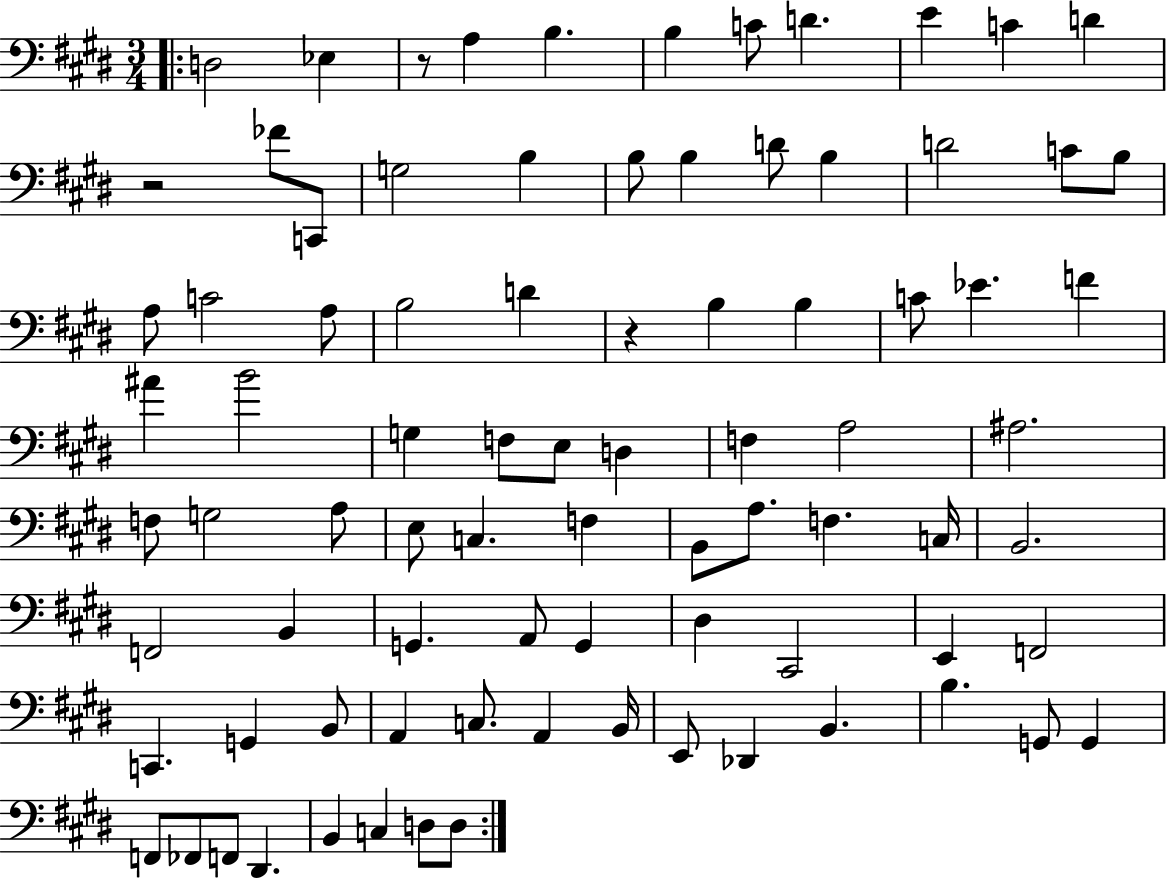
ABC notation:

X:1
T:
M:3/4
L:1/8
K:E clef=bass
|: =D,4 _E,2 | z A,2 B,3 | B,2 =C =D3 | E2 =C2 =D2 |
z4 _F =C,, | =G,4 B,2 | B, B,2 =D B,2 | =D4 =C B, |
A, =C4 A, | B,4 =D2 | z2 B,2 B,2 | =C _E3 =F2 |
^A2 B4 | =G,2 =F, E, =D,2 | =F,2 A,4 | ^A,6 |
=F, =G,4 A, | E, =C,3 =F,2 | B,, A,3/2 =F,3 =C,/2 | B,,6 |
=F,,4 B,,2 | =G,,3 A,, =G,,2 | D,2 C,,4 | E,,2 =F,,4 |
=C,,3 =G,,2 B,, | A,,2 =C,3/2 A,,2 B,,/2 | E,, _D,,2 B,,3 | B,3 =G,, =G,,2 |
=F,, _F,, =F,, D,,3 | B,,2 =C,2 =D, =D, :|